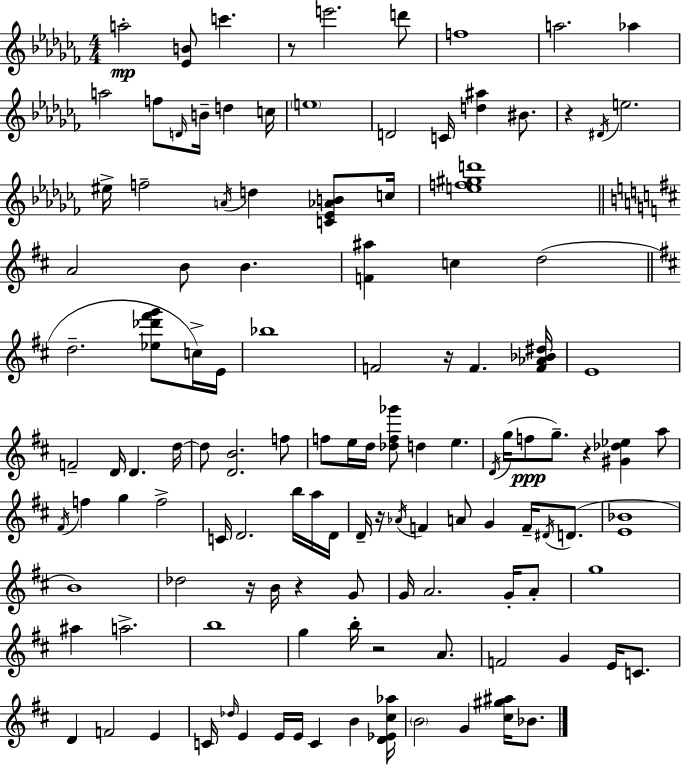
{
  \clef treble
  \numericTimeSignature
  \time 4/4
  \key aes \minor
  a''2-.\mp <ees' b'>8 c'''4. | r8 e'''2. d'''8 | f''1 | a''2. aes''4 | \break a''2 f''8 \grace { d'16 } b'16-- d''4 c''16 | \parenthesize e''1 | d'2 c'16 <d'' ais''>4 bis'8. | r4 \acciaccatura { dis'16 } e''2. | \break eis''16-> f''2-- \acciaccatura { a'16 } d''4 <c' ees' aes' b'>8 c''16 | <e'' f'' gis'' d'''>1 | \bar "||" \break \key d \major a'2 b'8 b'4. | <f' ais''>4 c''4 d''2( | \bar "||" \break \key d \major d''2.-- <ees'' des''' fis''' g'''>8 c''16->) e'16 | bes''1 | f'2 r16 f'4. <f' aes' bes' dis''>16 | e'1 | \break f'2-- d'16 d'4. d''16~ | d''8 <d' b'>2. f''8 | f''8 e''16 d''16 <des'' f'' ges'''>8 d''4 e''4. | \acciaccatura { d'16 } g''16( f''8\ppp g''8.--) r4 <gis' des'' ees''>4 a''8 | \break \acciaccatura { fis'16 } f''4 g''4 f''2-> | c'16 d'2. b''16 a''16 d'16 | d'16-- r16 \acciaccatura { aes'16 } f'4 a'8 g'4 f'16-- \acciaccatura { dis'16 } d'8.( | <e' bes'>1 | \break b'1) | des''2 r16 b'16 r4 g'8 | g'16 a'2. g'16-. a'8-. | g''1 | \break ais''4 a''2.-> | b''1 | g''4 b''16-. r2 a'8. | f'2 g'4 e'16 c'8. | \break d'4 f'2 e'4 | c'16 \grace { des''16 } e'4 e'16 e'16 c'4 b'4 <d' ees' cis'' aes''>16 | \parenthesize b'2 g'4 <cis'' gis'' ais''>16 bes'8. | \bar "|."
}